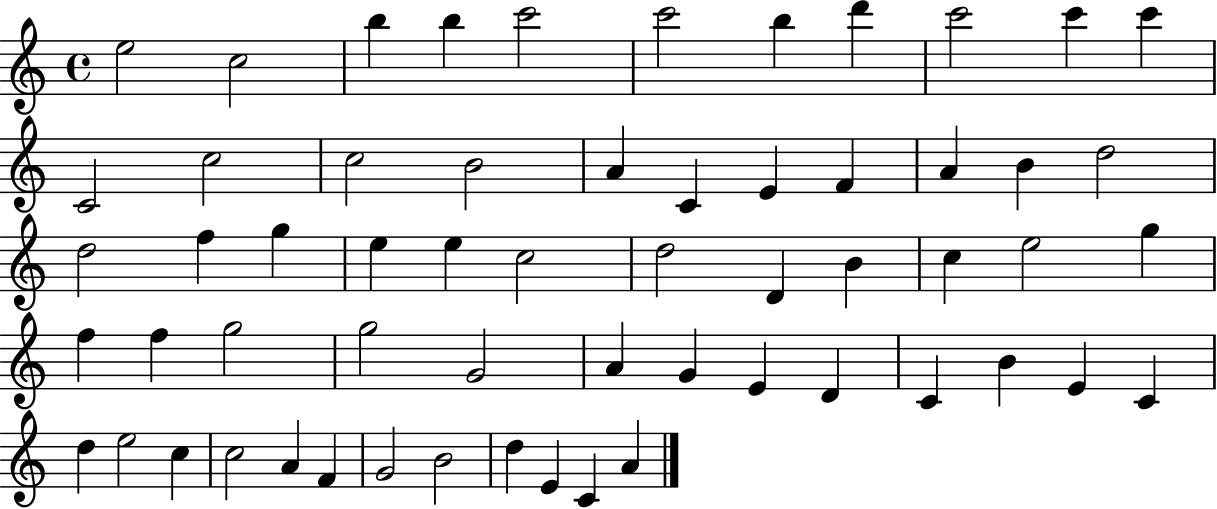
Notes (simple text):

E5/h C5/h B5/q B5/q C6/h C6/h B5/q D6/q C6/h C6/q C6/q C4/h C5/h C5/h B4/h A4/q C4/q E4/q F4/q A4/q B4/q D5/h D5/h F5/q G5/q E5/q E5/q C5/h D5/h D4/q B4/q C5/q E5/h G5/q F5/q F5/q G5/h G5/h G4/h A4/q G4/q E4/q D4/q C4/q B4/q E4/q C4/q D5/q E5/h C5/q C5/h A4/q F4/q G4/h B4/h D5/q E4/q C4/q A4/q